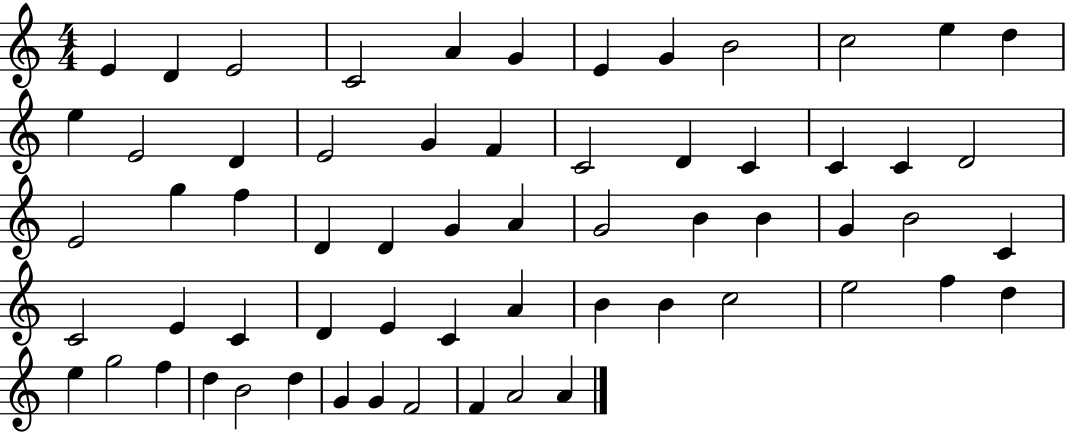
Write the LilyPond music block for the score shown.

{
  \clef treble
  \numericTimeSignature
  \time 4/4
  \key c \major
  e'4 d'4 e'2 | c'2 a'4 g'4 | e'4 g'4 b'2 | c''2 e''4 d''4 | \break e''4 e'2 d'4 | e'2 g'4 f'4 | c'2 d'4 c'4 | c'4 c'4 d'2 | \break e'2 g''4 f''4 | d'4 d'4 g'4 a'4 | g'2 b'4 b'4 | g'4 b'2 c'4 | \break c'2 e'4 c'4 | d'4 e'4 c'4 a'4 | b'4 b'4 c''2 | e''2 f''4 d''4 | \break e''4 g''2 f''4 | d''4 b'2 d''4 | g'4 g'4 f'2 | f'4 a'2 a'4 | \break \bar "|."
}